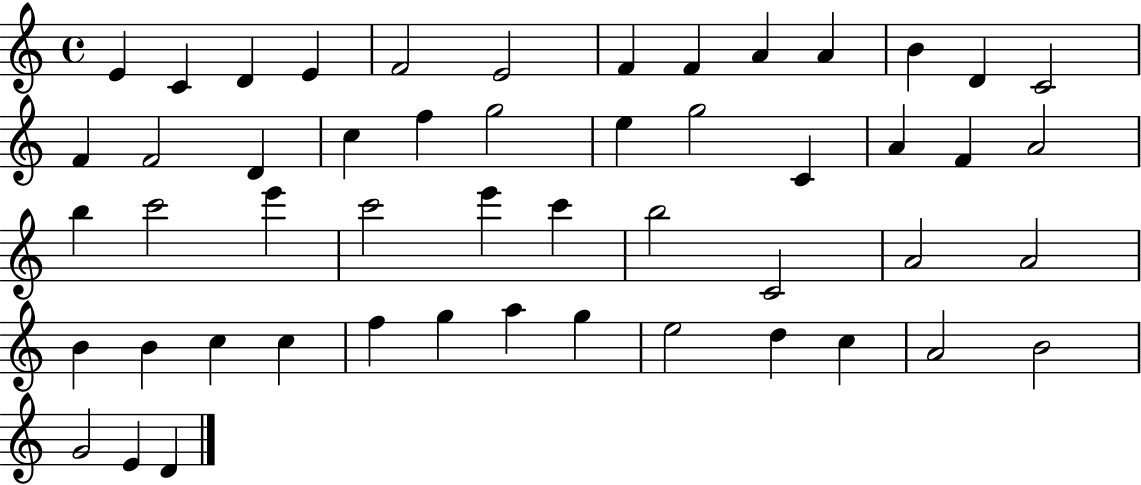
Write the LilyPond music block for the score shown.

{
  \clef treble
  \time 4/4
  \defaultTimeSignature
  \key c \major
  e'4 c'4 d'4 e'4 | f'2 e'2 | f'4 f'4 a'4 a'4 | b'4 d'4 c'2 | \break f'4 f'2 d'4 | c''4 f''4 g''2 | e''4 g''2 c'4 | a'4 f'4 a'2 | \break b''4 c'''2 e'''4 | c'''2 e'''4 c'''4 | b''2 c'2 | a'2 a'2 | \break b'4 b'4 c''4 c''4 | f''4 g''4 a''4 g''4 | e''2 d''4 c''4 | a'2 b'2 | \break g'2 e'4 d'4 | \bar "|."
}